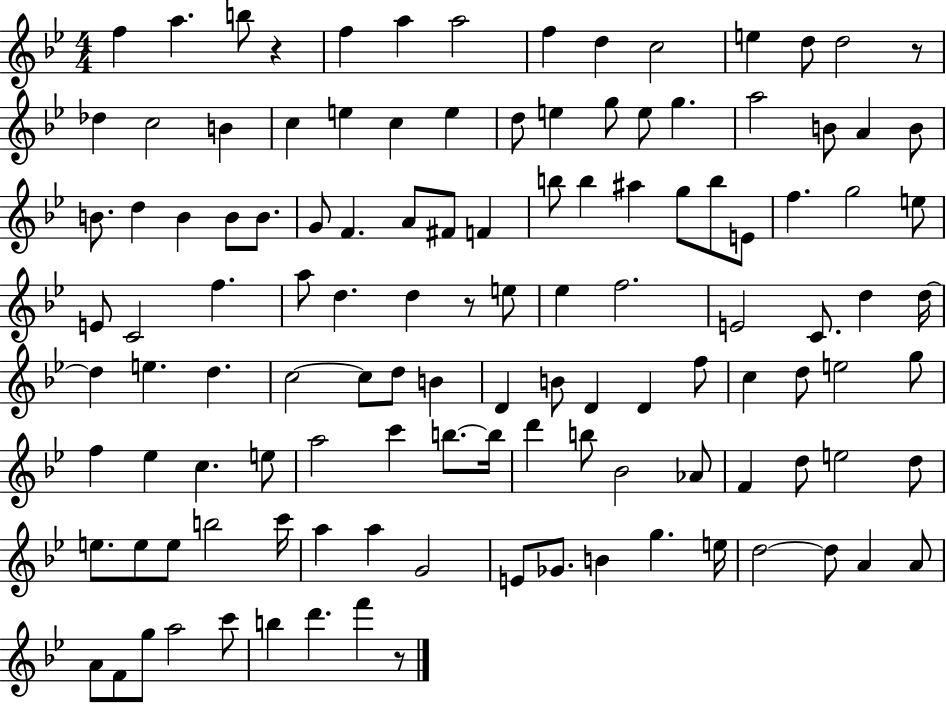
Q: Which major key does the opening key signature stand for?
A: Bb major